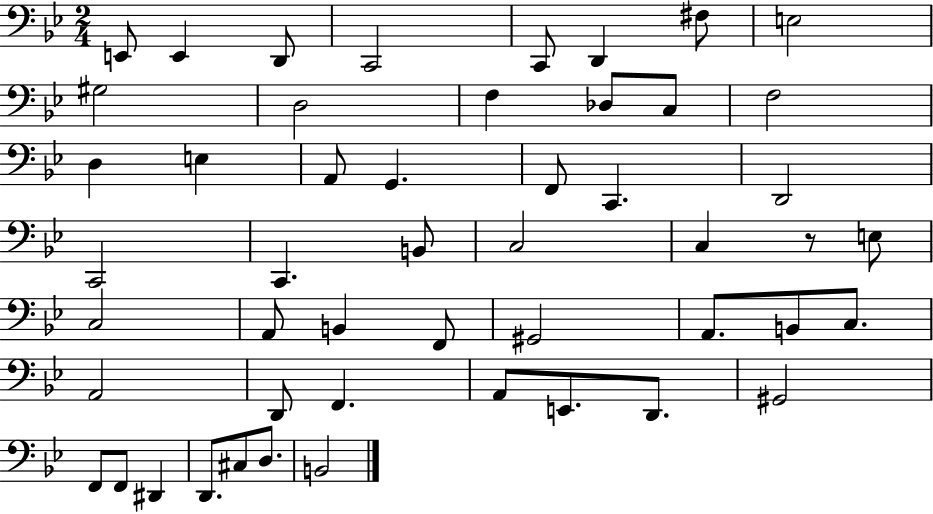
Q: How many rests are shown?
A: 1